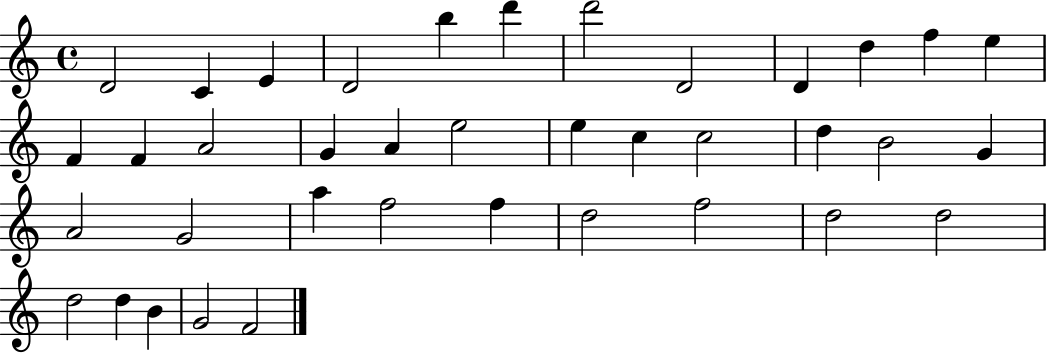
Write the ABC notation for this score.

X:1
T:
M:C
L:1/8
K:C
D4 C2 E2 | D4 b2 d'2 | d'4 D4 | D2 d2 f2 e2 |
F2 F2 A4 | G2 A2 e4 | e2 c2 c4 | d2 B4 G2 |
A4 G4 | a2 f4 f2 | d4 f4 | d4 d4 |
d4 d2 B2 | G4 F4 |]